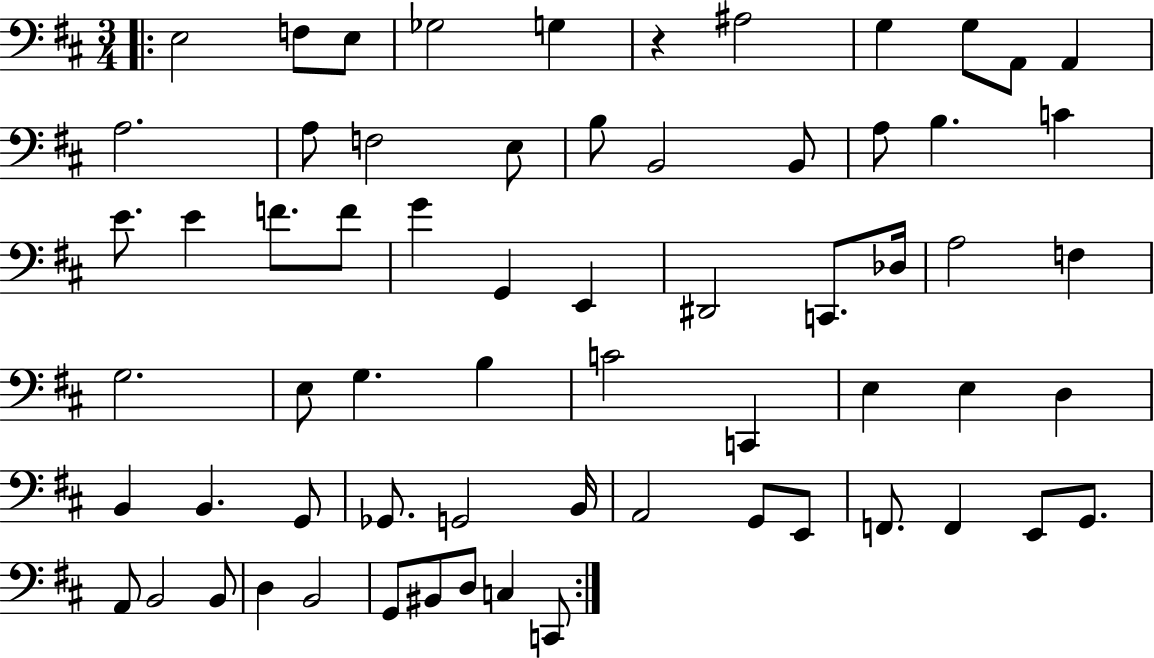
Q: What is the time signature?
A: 3/4